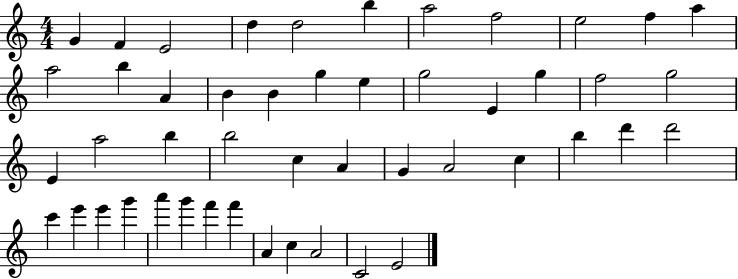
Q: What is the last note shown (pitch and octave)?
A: E4